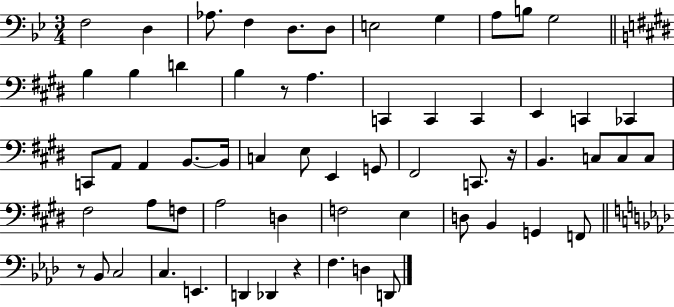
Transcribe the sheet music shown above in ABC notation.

X:1
T:
M:3/4
L:1/8
K:Bb clef=bass
F,4 D,2 | _A,3/2 F,2 D,3/2 D, | =E,4 G,2 | A, =B, G,4 ||
K:E clef=bass
B,2 B,2 =D2 | B,2 z A,3 | =C,,2 =C,,2 =C,,2 | E,,2 =C,,2 _C,,2 |
=C,, A,, A,,2 B,,3/2- B,,/2 | =C,2 E, E,,2 =G,, | F,,4 =C,,3/2 z/2 | B,,3 =C, =C, =C, |
F,4 A, =F, | A,4 =D,2 | =F,4 E,2 | =D, B,,2 =G,,2 =F,, ||
K:Ab clef=bass
z B,, C,4 | C,3 =E,,3 | =D,,2 _D,,2 z2 | F,3 =D,2 =D,, |]